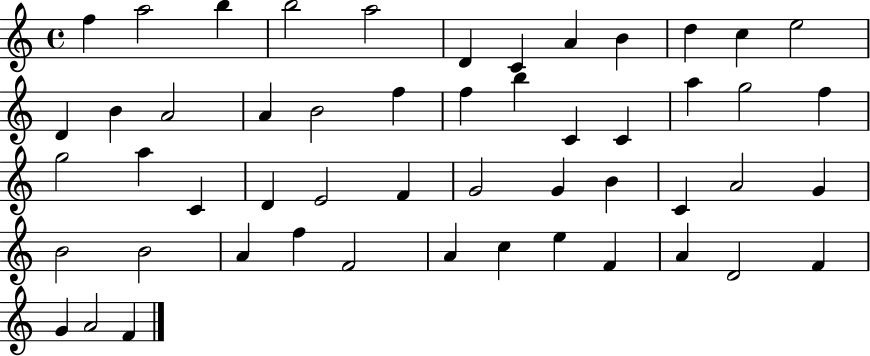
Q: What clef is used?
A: treble